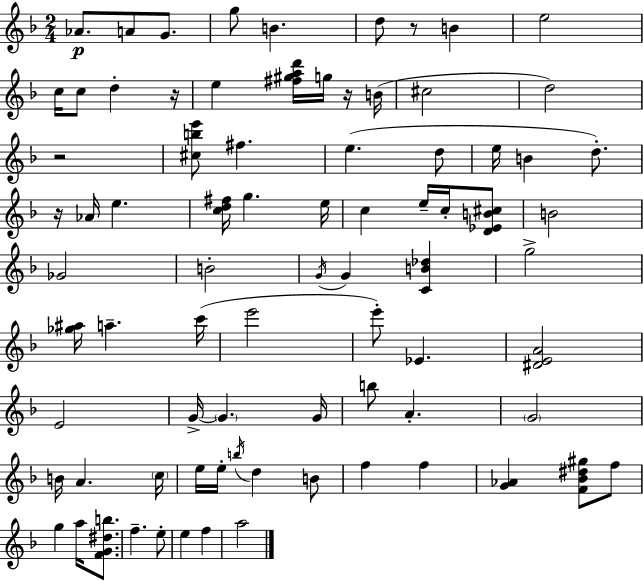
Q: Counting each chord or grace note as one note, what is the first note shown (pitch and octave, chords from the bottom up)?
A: Ab4